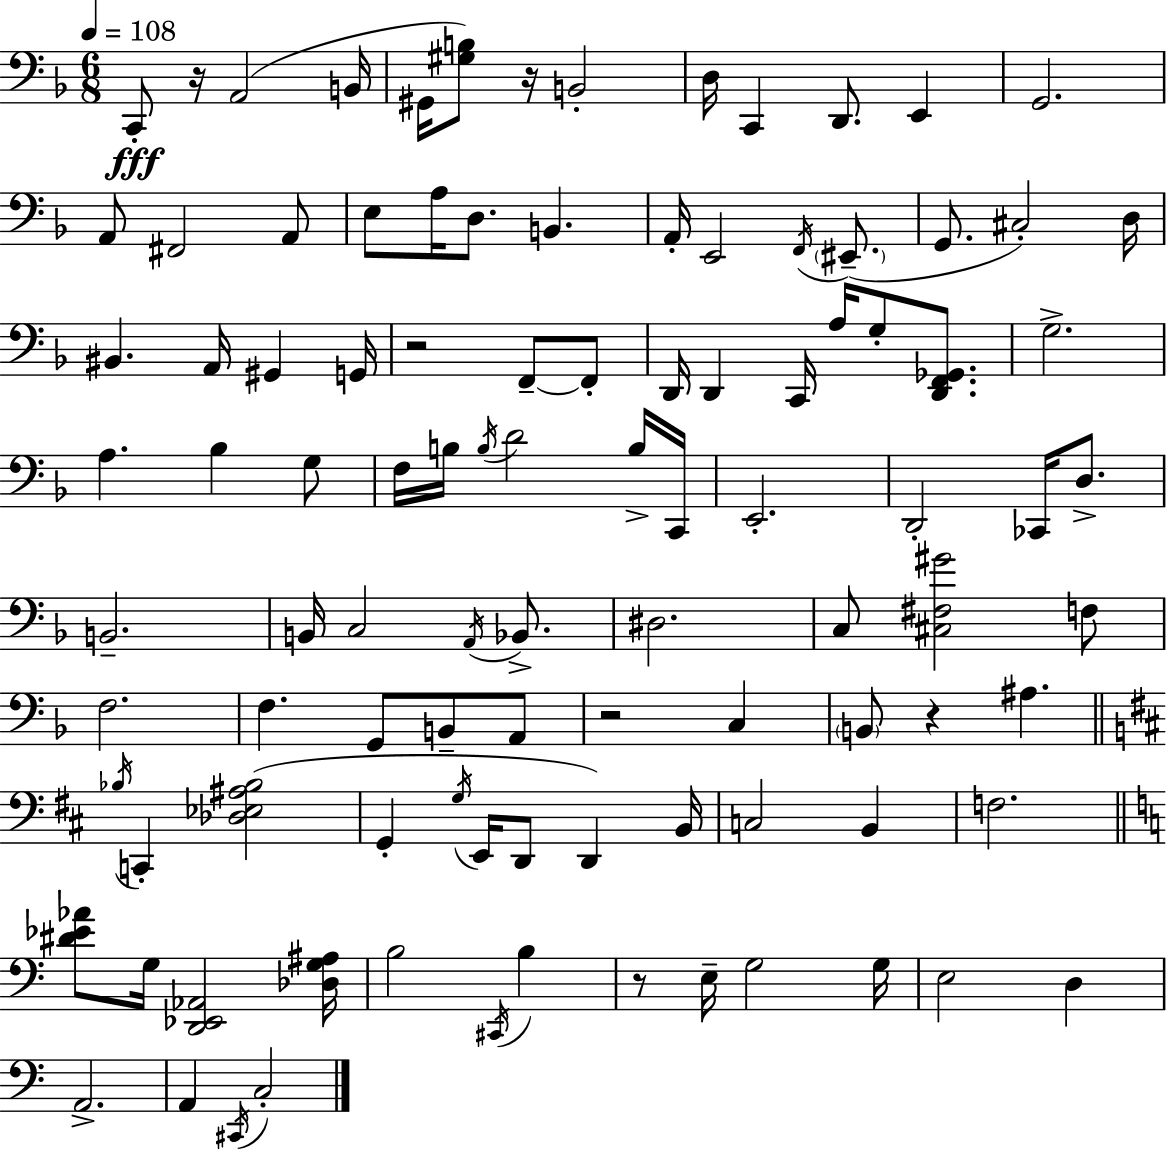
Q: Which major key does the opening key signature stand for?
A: F major